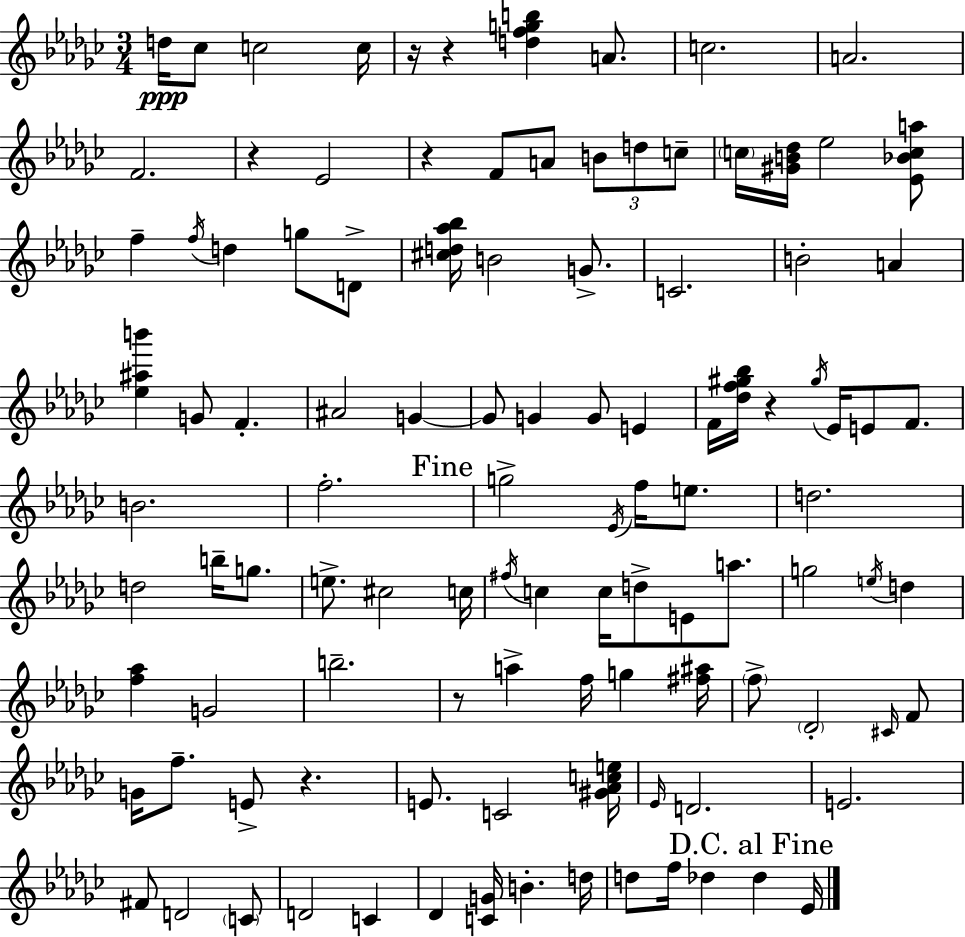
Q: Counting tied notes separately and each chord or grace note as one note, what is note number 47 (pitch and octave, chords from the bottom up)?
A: F5